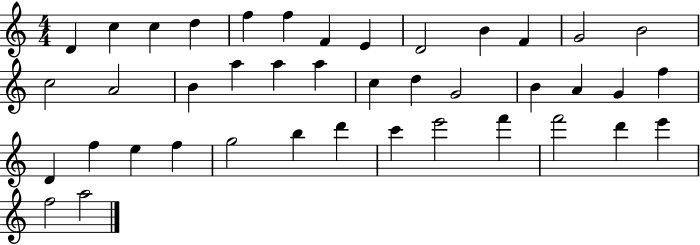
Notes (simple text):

D4/q C5/q C5/q D5/q F5/q F5/q F4/q E4/q D4/h B4/q F4/q G4/h B4/h C5/h A4/h B4/q A5/q A5/q A5/q C5/q D5/q G4/h B4/q A4/q G4/q F5/q D4/q F5/q E5/q F5/q G5/h B5/q D6/q C6/q E6/h F6/q F6/h D6/q E6/q F5/h A5/h